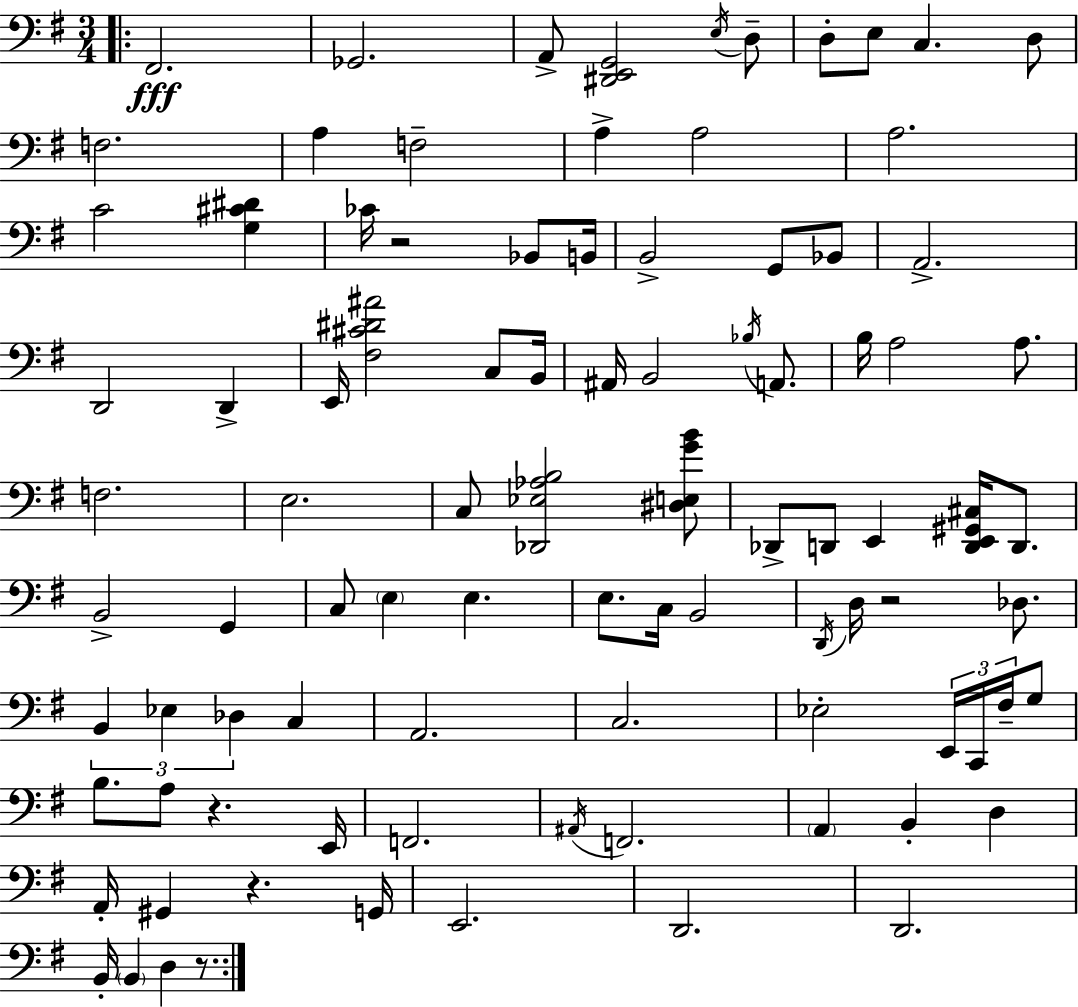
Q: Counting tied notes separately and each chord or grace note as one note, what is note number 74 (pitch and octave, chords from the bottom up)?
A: F2